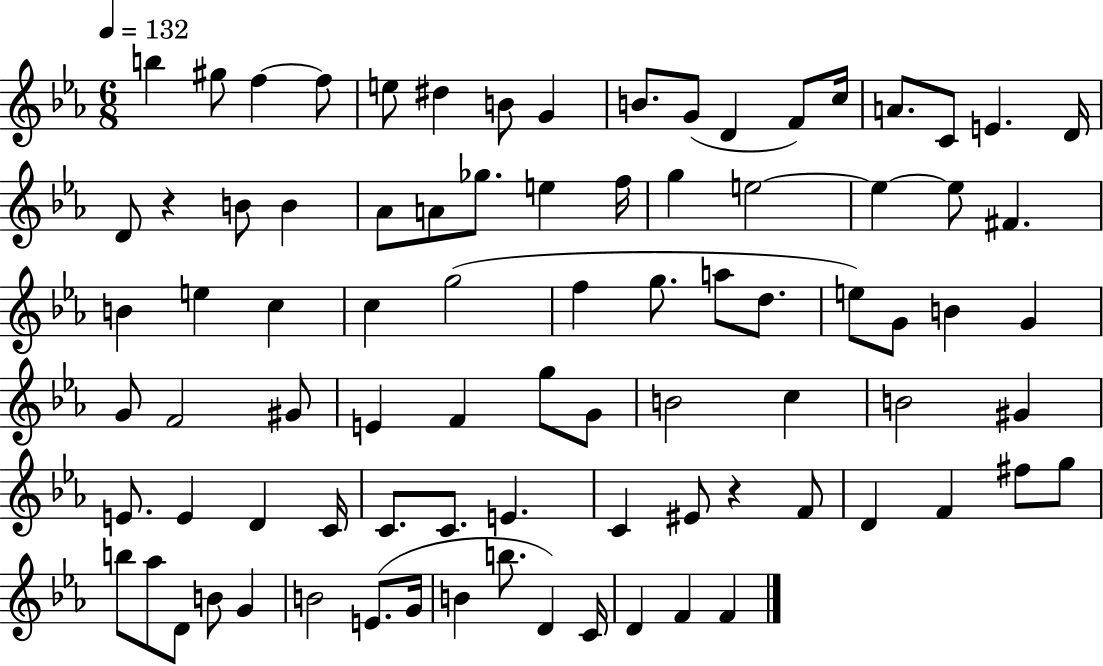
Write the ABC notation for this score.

X:1
T:
M:6/8
L:1/8
Q:1/4=132
K:Eb
=b2 ^g f2- f | =e ^d2 =B G2 | =B3/2 (G D2 F) c/2 | =A3/2 C =E3 D/2 |
D z2 =B =B2 | A =A _g3/2 =e2 f/2 | g2 =e4- | =e2- =e ^F3 |
=B2 =e2 c2 | c2 (g4 | f2 g3/2 =a d3/2 | =e) G =B2 G2 |
G F4 ^G | =E2 F2 g G | =B4 c2 | =B4 ^G2 |
=E3/2 =E2 D2 C/2 | C3/2 C3/2 =E3 | C2 ^E z2 F | D2 F2 ^f g |
=b a D =B G2 | =B4 (=E3/2 G/2 | =B2 =b3/2 D2) C/2 | D2 F2 F2 |]